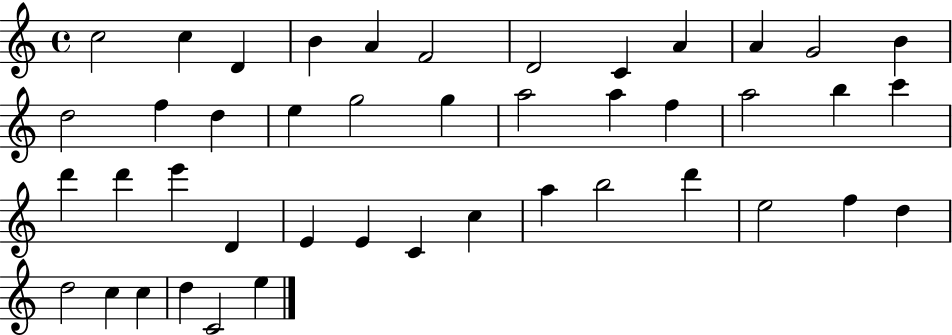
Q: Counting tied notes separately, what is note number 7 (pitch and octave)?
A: D4